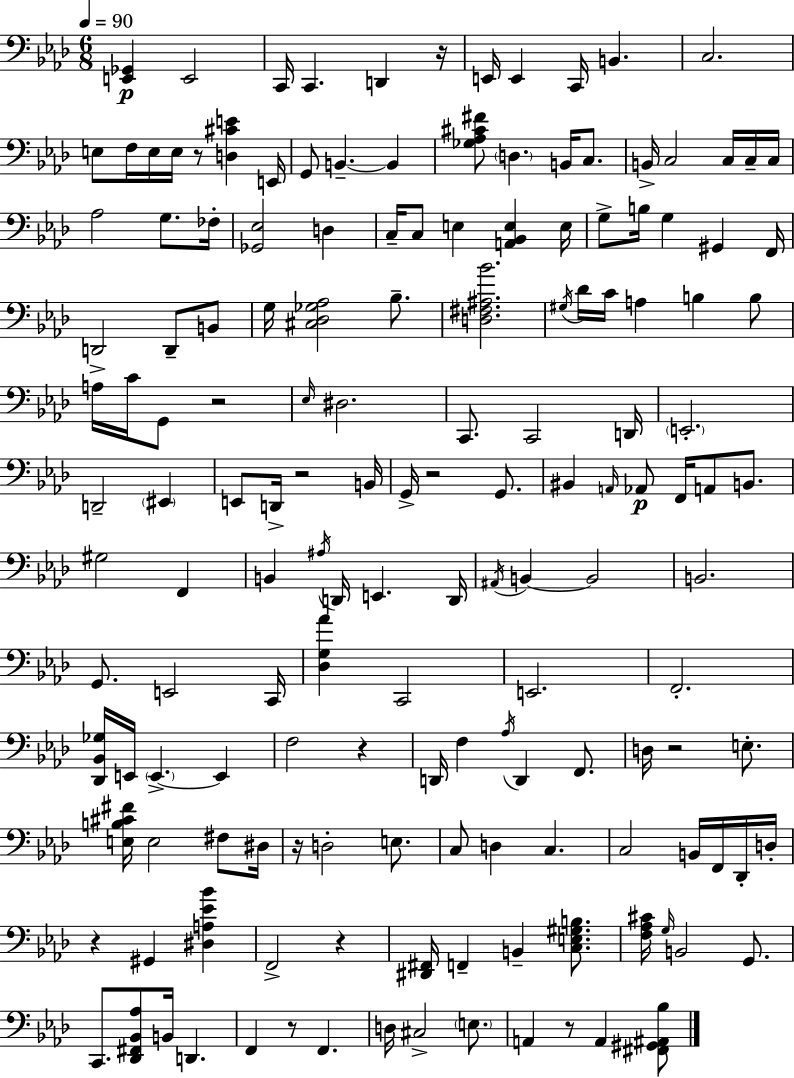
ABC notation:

X:1
T:
M:6/8
L:1/8
Q:1/4=90
K:Fm clef=bass
!p![=E,,_G,,]2 =E,,4 | C,,/2 C,,3 =D,,2 z/2 | =E,,/2 =E,,2 C,,/2 =B,,3 | C,6 |
=E, F,/2 =E,/2 =E,/2 z [=D,^C=E]2 =E,,/2 | G,, !tenuto!=B,,3- =B,,2 | [_G,A,^C^F] =D,3 =B,,/2 =C,3/2 | !accent!=B,,/2 C,4 C,/2 !tenuto!C,/2 C,/2 |
A,4 G,3/2 ._F,/2 | [_G,,E,]4 =D,2 | !tenuto!C,/2 C, =E,2 [=A,,B,,=E,]2 =E,/2 | !accent!G, =B,/2 G,2 ^G,,2 F,,/2 |
!accent!=D,,4 !tenuto!=D,, =B,, | G,/2 [^C,D,_G,A,]4 !tenuto!B,3/2 | [=D,^F,^A,B]6 | {/^G,/2} D/2 C/2 =A,2 =B,2 =B, |
=A,/2 C/2 G,, z4 | {E,/2} ^D,6 | C,,3/2 C,,4 =D,,/2 | .=E,,6 |
!tenuto!=D,,4 ^E,,2 | =E,, !accent!=D,,/2 z4 =B,,/2 | !accent!G,,/2 z4 G,,3/2 | ^B,,2 {=A,,/2} !p!_A,, F,,/2 =A,, =B,,3/2 |
^G,4 F,,2 | =B,,2 {/^A,/2} =D,,/2 =E,,3 =D,,/2 | {/^A,,/2} =B,,2- =B,,4 | =B,,6 |
G,,3/2 =E,,4 C,,/2 | [D,G,A]2 C,,4 | =E,,6 | .F,,6 |
[D,,B,,_G,]/2 =E,,/2 !accent!=E,,3- =E,,2 | F,4 z2 | =D,,/2 F,2 {/A,/2} =D,,2 F,,3/2 | =D,/2 z4 .=E,3/2 |
[=E,=B,^C^F]/2 =E,4 ^F, ^D,/2 | z/2 .=D,4 =E,3/2 | C, =D,2 C,3 | C,4 =B,,/2 F,,/2 .D,,/2 .=D,/2 |
z2 ^G,,2 [^D,=A,EB]2 | !accent!F,,4 z2 | [^D,,^F,,]/2 !tenuto!=F,,2 !tenuto!=B,,2 [C,=E,^G,=B,]3/2 | [F,A,^C]/2 {G,/2} =B,,4 G,,3/2 |
C,,3/2 [D,,^F,,B,,A,] =B,,/2 =D,,3 | F,,2 z F,,3 | =D,/2 !accent!^C,4 =E,3/2 | =A,,2 z =A,,2 [^F,,^G,,^A,,B,] |]